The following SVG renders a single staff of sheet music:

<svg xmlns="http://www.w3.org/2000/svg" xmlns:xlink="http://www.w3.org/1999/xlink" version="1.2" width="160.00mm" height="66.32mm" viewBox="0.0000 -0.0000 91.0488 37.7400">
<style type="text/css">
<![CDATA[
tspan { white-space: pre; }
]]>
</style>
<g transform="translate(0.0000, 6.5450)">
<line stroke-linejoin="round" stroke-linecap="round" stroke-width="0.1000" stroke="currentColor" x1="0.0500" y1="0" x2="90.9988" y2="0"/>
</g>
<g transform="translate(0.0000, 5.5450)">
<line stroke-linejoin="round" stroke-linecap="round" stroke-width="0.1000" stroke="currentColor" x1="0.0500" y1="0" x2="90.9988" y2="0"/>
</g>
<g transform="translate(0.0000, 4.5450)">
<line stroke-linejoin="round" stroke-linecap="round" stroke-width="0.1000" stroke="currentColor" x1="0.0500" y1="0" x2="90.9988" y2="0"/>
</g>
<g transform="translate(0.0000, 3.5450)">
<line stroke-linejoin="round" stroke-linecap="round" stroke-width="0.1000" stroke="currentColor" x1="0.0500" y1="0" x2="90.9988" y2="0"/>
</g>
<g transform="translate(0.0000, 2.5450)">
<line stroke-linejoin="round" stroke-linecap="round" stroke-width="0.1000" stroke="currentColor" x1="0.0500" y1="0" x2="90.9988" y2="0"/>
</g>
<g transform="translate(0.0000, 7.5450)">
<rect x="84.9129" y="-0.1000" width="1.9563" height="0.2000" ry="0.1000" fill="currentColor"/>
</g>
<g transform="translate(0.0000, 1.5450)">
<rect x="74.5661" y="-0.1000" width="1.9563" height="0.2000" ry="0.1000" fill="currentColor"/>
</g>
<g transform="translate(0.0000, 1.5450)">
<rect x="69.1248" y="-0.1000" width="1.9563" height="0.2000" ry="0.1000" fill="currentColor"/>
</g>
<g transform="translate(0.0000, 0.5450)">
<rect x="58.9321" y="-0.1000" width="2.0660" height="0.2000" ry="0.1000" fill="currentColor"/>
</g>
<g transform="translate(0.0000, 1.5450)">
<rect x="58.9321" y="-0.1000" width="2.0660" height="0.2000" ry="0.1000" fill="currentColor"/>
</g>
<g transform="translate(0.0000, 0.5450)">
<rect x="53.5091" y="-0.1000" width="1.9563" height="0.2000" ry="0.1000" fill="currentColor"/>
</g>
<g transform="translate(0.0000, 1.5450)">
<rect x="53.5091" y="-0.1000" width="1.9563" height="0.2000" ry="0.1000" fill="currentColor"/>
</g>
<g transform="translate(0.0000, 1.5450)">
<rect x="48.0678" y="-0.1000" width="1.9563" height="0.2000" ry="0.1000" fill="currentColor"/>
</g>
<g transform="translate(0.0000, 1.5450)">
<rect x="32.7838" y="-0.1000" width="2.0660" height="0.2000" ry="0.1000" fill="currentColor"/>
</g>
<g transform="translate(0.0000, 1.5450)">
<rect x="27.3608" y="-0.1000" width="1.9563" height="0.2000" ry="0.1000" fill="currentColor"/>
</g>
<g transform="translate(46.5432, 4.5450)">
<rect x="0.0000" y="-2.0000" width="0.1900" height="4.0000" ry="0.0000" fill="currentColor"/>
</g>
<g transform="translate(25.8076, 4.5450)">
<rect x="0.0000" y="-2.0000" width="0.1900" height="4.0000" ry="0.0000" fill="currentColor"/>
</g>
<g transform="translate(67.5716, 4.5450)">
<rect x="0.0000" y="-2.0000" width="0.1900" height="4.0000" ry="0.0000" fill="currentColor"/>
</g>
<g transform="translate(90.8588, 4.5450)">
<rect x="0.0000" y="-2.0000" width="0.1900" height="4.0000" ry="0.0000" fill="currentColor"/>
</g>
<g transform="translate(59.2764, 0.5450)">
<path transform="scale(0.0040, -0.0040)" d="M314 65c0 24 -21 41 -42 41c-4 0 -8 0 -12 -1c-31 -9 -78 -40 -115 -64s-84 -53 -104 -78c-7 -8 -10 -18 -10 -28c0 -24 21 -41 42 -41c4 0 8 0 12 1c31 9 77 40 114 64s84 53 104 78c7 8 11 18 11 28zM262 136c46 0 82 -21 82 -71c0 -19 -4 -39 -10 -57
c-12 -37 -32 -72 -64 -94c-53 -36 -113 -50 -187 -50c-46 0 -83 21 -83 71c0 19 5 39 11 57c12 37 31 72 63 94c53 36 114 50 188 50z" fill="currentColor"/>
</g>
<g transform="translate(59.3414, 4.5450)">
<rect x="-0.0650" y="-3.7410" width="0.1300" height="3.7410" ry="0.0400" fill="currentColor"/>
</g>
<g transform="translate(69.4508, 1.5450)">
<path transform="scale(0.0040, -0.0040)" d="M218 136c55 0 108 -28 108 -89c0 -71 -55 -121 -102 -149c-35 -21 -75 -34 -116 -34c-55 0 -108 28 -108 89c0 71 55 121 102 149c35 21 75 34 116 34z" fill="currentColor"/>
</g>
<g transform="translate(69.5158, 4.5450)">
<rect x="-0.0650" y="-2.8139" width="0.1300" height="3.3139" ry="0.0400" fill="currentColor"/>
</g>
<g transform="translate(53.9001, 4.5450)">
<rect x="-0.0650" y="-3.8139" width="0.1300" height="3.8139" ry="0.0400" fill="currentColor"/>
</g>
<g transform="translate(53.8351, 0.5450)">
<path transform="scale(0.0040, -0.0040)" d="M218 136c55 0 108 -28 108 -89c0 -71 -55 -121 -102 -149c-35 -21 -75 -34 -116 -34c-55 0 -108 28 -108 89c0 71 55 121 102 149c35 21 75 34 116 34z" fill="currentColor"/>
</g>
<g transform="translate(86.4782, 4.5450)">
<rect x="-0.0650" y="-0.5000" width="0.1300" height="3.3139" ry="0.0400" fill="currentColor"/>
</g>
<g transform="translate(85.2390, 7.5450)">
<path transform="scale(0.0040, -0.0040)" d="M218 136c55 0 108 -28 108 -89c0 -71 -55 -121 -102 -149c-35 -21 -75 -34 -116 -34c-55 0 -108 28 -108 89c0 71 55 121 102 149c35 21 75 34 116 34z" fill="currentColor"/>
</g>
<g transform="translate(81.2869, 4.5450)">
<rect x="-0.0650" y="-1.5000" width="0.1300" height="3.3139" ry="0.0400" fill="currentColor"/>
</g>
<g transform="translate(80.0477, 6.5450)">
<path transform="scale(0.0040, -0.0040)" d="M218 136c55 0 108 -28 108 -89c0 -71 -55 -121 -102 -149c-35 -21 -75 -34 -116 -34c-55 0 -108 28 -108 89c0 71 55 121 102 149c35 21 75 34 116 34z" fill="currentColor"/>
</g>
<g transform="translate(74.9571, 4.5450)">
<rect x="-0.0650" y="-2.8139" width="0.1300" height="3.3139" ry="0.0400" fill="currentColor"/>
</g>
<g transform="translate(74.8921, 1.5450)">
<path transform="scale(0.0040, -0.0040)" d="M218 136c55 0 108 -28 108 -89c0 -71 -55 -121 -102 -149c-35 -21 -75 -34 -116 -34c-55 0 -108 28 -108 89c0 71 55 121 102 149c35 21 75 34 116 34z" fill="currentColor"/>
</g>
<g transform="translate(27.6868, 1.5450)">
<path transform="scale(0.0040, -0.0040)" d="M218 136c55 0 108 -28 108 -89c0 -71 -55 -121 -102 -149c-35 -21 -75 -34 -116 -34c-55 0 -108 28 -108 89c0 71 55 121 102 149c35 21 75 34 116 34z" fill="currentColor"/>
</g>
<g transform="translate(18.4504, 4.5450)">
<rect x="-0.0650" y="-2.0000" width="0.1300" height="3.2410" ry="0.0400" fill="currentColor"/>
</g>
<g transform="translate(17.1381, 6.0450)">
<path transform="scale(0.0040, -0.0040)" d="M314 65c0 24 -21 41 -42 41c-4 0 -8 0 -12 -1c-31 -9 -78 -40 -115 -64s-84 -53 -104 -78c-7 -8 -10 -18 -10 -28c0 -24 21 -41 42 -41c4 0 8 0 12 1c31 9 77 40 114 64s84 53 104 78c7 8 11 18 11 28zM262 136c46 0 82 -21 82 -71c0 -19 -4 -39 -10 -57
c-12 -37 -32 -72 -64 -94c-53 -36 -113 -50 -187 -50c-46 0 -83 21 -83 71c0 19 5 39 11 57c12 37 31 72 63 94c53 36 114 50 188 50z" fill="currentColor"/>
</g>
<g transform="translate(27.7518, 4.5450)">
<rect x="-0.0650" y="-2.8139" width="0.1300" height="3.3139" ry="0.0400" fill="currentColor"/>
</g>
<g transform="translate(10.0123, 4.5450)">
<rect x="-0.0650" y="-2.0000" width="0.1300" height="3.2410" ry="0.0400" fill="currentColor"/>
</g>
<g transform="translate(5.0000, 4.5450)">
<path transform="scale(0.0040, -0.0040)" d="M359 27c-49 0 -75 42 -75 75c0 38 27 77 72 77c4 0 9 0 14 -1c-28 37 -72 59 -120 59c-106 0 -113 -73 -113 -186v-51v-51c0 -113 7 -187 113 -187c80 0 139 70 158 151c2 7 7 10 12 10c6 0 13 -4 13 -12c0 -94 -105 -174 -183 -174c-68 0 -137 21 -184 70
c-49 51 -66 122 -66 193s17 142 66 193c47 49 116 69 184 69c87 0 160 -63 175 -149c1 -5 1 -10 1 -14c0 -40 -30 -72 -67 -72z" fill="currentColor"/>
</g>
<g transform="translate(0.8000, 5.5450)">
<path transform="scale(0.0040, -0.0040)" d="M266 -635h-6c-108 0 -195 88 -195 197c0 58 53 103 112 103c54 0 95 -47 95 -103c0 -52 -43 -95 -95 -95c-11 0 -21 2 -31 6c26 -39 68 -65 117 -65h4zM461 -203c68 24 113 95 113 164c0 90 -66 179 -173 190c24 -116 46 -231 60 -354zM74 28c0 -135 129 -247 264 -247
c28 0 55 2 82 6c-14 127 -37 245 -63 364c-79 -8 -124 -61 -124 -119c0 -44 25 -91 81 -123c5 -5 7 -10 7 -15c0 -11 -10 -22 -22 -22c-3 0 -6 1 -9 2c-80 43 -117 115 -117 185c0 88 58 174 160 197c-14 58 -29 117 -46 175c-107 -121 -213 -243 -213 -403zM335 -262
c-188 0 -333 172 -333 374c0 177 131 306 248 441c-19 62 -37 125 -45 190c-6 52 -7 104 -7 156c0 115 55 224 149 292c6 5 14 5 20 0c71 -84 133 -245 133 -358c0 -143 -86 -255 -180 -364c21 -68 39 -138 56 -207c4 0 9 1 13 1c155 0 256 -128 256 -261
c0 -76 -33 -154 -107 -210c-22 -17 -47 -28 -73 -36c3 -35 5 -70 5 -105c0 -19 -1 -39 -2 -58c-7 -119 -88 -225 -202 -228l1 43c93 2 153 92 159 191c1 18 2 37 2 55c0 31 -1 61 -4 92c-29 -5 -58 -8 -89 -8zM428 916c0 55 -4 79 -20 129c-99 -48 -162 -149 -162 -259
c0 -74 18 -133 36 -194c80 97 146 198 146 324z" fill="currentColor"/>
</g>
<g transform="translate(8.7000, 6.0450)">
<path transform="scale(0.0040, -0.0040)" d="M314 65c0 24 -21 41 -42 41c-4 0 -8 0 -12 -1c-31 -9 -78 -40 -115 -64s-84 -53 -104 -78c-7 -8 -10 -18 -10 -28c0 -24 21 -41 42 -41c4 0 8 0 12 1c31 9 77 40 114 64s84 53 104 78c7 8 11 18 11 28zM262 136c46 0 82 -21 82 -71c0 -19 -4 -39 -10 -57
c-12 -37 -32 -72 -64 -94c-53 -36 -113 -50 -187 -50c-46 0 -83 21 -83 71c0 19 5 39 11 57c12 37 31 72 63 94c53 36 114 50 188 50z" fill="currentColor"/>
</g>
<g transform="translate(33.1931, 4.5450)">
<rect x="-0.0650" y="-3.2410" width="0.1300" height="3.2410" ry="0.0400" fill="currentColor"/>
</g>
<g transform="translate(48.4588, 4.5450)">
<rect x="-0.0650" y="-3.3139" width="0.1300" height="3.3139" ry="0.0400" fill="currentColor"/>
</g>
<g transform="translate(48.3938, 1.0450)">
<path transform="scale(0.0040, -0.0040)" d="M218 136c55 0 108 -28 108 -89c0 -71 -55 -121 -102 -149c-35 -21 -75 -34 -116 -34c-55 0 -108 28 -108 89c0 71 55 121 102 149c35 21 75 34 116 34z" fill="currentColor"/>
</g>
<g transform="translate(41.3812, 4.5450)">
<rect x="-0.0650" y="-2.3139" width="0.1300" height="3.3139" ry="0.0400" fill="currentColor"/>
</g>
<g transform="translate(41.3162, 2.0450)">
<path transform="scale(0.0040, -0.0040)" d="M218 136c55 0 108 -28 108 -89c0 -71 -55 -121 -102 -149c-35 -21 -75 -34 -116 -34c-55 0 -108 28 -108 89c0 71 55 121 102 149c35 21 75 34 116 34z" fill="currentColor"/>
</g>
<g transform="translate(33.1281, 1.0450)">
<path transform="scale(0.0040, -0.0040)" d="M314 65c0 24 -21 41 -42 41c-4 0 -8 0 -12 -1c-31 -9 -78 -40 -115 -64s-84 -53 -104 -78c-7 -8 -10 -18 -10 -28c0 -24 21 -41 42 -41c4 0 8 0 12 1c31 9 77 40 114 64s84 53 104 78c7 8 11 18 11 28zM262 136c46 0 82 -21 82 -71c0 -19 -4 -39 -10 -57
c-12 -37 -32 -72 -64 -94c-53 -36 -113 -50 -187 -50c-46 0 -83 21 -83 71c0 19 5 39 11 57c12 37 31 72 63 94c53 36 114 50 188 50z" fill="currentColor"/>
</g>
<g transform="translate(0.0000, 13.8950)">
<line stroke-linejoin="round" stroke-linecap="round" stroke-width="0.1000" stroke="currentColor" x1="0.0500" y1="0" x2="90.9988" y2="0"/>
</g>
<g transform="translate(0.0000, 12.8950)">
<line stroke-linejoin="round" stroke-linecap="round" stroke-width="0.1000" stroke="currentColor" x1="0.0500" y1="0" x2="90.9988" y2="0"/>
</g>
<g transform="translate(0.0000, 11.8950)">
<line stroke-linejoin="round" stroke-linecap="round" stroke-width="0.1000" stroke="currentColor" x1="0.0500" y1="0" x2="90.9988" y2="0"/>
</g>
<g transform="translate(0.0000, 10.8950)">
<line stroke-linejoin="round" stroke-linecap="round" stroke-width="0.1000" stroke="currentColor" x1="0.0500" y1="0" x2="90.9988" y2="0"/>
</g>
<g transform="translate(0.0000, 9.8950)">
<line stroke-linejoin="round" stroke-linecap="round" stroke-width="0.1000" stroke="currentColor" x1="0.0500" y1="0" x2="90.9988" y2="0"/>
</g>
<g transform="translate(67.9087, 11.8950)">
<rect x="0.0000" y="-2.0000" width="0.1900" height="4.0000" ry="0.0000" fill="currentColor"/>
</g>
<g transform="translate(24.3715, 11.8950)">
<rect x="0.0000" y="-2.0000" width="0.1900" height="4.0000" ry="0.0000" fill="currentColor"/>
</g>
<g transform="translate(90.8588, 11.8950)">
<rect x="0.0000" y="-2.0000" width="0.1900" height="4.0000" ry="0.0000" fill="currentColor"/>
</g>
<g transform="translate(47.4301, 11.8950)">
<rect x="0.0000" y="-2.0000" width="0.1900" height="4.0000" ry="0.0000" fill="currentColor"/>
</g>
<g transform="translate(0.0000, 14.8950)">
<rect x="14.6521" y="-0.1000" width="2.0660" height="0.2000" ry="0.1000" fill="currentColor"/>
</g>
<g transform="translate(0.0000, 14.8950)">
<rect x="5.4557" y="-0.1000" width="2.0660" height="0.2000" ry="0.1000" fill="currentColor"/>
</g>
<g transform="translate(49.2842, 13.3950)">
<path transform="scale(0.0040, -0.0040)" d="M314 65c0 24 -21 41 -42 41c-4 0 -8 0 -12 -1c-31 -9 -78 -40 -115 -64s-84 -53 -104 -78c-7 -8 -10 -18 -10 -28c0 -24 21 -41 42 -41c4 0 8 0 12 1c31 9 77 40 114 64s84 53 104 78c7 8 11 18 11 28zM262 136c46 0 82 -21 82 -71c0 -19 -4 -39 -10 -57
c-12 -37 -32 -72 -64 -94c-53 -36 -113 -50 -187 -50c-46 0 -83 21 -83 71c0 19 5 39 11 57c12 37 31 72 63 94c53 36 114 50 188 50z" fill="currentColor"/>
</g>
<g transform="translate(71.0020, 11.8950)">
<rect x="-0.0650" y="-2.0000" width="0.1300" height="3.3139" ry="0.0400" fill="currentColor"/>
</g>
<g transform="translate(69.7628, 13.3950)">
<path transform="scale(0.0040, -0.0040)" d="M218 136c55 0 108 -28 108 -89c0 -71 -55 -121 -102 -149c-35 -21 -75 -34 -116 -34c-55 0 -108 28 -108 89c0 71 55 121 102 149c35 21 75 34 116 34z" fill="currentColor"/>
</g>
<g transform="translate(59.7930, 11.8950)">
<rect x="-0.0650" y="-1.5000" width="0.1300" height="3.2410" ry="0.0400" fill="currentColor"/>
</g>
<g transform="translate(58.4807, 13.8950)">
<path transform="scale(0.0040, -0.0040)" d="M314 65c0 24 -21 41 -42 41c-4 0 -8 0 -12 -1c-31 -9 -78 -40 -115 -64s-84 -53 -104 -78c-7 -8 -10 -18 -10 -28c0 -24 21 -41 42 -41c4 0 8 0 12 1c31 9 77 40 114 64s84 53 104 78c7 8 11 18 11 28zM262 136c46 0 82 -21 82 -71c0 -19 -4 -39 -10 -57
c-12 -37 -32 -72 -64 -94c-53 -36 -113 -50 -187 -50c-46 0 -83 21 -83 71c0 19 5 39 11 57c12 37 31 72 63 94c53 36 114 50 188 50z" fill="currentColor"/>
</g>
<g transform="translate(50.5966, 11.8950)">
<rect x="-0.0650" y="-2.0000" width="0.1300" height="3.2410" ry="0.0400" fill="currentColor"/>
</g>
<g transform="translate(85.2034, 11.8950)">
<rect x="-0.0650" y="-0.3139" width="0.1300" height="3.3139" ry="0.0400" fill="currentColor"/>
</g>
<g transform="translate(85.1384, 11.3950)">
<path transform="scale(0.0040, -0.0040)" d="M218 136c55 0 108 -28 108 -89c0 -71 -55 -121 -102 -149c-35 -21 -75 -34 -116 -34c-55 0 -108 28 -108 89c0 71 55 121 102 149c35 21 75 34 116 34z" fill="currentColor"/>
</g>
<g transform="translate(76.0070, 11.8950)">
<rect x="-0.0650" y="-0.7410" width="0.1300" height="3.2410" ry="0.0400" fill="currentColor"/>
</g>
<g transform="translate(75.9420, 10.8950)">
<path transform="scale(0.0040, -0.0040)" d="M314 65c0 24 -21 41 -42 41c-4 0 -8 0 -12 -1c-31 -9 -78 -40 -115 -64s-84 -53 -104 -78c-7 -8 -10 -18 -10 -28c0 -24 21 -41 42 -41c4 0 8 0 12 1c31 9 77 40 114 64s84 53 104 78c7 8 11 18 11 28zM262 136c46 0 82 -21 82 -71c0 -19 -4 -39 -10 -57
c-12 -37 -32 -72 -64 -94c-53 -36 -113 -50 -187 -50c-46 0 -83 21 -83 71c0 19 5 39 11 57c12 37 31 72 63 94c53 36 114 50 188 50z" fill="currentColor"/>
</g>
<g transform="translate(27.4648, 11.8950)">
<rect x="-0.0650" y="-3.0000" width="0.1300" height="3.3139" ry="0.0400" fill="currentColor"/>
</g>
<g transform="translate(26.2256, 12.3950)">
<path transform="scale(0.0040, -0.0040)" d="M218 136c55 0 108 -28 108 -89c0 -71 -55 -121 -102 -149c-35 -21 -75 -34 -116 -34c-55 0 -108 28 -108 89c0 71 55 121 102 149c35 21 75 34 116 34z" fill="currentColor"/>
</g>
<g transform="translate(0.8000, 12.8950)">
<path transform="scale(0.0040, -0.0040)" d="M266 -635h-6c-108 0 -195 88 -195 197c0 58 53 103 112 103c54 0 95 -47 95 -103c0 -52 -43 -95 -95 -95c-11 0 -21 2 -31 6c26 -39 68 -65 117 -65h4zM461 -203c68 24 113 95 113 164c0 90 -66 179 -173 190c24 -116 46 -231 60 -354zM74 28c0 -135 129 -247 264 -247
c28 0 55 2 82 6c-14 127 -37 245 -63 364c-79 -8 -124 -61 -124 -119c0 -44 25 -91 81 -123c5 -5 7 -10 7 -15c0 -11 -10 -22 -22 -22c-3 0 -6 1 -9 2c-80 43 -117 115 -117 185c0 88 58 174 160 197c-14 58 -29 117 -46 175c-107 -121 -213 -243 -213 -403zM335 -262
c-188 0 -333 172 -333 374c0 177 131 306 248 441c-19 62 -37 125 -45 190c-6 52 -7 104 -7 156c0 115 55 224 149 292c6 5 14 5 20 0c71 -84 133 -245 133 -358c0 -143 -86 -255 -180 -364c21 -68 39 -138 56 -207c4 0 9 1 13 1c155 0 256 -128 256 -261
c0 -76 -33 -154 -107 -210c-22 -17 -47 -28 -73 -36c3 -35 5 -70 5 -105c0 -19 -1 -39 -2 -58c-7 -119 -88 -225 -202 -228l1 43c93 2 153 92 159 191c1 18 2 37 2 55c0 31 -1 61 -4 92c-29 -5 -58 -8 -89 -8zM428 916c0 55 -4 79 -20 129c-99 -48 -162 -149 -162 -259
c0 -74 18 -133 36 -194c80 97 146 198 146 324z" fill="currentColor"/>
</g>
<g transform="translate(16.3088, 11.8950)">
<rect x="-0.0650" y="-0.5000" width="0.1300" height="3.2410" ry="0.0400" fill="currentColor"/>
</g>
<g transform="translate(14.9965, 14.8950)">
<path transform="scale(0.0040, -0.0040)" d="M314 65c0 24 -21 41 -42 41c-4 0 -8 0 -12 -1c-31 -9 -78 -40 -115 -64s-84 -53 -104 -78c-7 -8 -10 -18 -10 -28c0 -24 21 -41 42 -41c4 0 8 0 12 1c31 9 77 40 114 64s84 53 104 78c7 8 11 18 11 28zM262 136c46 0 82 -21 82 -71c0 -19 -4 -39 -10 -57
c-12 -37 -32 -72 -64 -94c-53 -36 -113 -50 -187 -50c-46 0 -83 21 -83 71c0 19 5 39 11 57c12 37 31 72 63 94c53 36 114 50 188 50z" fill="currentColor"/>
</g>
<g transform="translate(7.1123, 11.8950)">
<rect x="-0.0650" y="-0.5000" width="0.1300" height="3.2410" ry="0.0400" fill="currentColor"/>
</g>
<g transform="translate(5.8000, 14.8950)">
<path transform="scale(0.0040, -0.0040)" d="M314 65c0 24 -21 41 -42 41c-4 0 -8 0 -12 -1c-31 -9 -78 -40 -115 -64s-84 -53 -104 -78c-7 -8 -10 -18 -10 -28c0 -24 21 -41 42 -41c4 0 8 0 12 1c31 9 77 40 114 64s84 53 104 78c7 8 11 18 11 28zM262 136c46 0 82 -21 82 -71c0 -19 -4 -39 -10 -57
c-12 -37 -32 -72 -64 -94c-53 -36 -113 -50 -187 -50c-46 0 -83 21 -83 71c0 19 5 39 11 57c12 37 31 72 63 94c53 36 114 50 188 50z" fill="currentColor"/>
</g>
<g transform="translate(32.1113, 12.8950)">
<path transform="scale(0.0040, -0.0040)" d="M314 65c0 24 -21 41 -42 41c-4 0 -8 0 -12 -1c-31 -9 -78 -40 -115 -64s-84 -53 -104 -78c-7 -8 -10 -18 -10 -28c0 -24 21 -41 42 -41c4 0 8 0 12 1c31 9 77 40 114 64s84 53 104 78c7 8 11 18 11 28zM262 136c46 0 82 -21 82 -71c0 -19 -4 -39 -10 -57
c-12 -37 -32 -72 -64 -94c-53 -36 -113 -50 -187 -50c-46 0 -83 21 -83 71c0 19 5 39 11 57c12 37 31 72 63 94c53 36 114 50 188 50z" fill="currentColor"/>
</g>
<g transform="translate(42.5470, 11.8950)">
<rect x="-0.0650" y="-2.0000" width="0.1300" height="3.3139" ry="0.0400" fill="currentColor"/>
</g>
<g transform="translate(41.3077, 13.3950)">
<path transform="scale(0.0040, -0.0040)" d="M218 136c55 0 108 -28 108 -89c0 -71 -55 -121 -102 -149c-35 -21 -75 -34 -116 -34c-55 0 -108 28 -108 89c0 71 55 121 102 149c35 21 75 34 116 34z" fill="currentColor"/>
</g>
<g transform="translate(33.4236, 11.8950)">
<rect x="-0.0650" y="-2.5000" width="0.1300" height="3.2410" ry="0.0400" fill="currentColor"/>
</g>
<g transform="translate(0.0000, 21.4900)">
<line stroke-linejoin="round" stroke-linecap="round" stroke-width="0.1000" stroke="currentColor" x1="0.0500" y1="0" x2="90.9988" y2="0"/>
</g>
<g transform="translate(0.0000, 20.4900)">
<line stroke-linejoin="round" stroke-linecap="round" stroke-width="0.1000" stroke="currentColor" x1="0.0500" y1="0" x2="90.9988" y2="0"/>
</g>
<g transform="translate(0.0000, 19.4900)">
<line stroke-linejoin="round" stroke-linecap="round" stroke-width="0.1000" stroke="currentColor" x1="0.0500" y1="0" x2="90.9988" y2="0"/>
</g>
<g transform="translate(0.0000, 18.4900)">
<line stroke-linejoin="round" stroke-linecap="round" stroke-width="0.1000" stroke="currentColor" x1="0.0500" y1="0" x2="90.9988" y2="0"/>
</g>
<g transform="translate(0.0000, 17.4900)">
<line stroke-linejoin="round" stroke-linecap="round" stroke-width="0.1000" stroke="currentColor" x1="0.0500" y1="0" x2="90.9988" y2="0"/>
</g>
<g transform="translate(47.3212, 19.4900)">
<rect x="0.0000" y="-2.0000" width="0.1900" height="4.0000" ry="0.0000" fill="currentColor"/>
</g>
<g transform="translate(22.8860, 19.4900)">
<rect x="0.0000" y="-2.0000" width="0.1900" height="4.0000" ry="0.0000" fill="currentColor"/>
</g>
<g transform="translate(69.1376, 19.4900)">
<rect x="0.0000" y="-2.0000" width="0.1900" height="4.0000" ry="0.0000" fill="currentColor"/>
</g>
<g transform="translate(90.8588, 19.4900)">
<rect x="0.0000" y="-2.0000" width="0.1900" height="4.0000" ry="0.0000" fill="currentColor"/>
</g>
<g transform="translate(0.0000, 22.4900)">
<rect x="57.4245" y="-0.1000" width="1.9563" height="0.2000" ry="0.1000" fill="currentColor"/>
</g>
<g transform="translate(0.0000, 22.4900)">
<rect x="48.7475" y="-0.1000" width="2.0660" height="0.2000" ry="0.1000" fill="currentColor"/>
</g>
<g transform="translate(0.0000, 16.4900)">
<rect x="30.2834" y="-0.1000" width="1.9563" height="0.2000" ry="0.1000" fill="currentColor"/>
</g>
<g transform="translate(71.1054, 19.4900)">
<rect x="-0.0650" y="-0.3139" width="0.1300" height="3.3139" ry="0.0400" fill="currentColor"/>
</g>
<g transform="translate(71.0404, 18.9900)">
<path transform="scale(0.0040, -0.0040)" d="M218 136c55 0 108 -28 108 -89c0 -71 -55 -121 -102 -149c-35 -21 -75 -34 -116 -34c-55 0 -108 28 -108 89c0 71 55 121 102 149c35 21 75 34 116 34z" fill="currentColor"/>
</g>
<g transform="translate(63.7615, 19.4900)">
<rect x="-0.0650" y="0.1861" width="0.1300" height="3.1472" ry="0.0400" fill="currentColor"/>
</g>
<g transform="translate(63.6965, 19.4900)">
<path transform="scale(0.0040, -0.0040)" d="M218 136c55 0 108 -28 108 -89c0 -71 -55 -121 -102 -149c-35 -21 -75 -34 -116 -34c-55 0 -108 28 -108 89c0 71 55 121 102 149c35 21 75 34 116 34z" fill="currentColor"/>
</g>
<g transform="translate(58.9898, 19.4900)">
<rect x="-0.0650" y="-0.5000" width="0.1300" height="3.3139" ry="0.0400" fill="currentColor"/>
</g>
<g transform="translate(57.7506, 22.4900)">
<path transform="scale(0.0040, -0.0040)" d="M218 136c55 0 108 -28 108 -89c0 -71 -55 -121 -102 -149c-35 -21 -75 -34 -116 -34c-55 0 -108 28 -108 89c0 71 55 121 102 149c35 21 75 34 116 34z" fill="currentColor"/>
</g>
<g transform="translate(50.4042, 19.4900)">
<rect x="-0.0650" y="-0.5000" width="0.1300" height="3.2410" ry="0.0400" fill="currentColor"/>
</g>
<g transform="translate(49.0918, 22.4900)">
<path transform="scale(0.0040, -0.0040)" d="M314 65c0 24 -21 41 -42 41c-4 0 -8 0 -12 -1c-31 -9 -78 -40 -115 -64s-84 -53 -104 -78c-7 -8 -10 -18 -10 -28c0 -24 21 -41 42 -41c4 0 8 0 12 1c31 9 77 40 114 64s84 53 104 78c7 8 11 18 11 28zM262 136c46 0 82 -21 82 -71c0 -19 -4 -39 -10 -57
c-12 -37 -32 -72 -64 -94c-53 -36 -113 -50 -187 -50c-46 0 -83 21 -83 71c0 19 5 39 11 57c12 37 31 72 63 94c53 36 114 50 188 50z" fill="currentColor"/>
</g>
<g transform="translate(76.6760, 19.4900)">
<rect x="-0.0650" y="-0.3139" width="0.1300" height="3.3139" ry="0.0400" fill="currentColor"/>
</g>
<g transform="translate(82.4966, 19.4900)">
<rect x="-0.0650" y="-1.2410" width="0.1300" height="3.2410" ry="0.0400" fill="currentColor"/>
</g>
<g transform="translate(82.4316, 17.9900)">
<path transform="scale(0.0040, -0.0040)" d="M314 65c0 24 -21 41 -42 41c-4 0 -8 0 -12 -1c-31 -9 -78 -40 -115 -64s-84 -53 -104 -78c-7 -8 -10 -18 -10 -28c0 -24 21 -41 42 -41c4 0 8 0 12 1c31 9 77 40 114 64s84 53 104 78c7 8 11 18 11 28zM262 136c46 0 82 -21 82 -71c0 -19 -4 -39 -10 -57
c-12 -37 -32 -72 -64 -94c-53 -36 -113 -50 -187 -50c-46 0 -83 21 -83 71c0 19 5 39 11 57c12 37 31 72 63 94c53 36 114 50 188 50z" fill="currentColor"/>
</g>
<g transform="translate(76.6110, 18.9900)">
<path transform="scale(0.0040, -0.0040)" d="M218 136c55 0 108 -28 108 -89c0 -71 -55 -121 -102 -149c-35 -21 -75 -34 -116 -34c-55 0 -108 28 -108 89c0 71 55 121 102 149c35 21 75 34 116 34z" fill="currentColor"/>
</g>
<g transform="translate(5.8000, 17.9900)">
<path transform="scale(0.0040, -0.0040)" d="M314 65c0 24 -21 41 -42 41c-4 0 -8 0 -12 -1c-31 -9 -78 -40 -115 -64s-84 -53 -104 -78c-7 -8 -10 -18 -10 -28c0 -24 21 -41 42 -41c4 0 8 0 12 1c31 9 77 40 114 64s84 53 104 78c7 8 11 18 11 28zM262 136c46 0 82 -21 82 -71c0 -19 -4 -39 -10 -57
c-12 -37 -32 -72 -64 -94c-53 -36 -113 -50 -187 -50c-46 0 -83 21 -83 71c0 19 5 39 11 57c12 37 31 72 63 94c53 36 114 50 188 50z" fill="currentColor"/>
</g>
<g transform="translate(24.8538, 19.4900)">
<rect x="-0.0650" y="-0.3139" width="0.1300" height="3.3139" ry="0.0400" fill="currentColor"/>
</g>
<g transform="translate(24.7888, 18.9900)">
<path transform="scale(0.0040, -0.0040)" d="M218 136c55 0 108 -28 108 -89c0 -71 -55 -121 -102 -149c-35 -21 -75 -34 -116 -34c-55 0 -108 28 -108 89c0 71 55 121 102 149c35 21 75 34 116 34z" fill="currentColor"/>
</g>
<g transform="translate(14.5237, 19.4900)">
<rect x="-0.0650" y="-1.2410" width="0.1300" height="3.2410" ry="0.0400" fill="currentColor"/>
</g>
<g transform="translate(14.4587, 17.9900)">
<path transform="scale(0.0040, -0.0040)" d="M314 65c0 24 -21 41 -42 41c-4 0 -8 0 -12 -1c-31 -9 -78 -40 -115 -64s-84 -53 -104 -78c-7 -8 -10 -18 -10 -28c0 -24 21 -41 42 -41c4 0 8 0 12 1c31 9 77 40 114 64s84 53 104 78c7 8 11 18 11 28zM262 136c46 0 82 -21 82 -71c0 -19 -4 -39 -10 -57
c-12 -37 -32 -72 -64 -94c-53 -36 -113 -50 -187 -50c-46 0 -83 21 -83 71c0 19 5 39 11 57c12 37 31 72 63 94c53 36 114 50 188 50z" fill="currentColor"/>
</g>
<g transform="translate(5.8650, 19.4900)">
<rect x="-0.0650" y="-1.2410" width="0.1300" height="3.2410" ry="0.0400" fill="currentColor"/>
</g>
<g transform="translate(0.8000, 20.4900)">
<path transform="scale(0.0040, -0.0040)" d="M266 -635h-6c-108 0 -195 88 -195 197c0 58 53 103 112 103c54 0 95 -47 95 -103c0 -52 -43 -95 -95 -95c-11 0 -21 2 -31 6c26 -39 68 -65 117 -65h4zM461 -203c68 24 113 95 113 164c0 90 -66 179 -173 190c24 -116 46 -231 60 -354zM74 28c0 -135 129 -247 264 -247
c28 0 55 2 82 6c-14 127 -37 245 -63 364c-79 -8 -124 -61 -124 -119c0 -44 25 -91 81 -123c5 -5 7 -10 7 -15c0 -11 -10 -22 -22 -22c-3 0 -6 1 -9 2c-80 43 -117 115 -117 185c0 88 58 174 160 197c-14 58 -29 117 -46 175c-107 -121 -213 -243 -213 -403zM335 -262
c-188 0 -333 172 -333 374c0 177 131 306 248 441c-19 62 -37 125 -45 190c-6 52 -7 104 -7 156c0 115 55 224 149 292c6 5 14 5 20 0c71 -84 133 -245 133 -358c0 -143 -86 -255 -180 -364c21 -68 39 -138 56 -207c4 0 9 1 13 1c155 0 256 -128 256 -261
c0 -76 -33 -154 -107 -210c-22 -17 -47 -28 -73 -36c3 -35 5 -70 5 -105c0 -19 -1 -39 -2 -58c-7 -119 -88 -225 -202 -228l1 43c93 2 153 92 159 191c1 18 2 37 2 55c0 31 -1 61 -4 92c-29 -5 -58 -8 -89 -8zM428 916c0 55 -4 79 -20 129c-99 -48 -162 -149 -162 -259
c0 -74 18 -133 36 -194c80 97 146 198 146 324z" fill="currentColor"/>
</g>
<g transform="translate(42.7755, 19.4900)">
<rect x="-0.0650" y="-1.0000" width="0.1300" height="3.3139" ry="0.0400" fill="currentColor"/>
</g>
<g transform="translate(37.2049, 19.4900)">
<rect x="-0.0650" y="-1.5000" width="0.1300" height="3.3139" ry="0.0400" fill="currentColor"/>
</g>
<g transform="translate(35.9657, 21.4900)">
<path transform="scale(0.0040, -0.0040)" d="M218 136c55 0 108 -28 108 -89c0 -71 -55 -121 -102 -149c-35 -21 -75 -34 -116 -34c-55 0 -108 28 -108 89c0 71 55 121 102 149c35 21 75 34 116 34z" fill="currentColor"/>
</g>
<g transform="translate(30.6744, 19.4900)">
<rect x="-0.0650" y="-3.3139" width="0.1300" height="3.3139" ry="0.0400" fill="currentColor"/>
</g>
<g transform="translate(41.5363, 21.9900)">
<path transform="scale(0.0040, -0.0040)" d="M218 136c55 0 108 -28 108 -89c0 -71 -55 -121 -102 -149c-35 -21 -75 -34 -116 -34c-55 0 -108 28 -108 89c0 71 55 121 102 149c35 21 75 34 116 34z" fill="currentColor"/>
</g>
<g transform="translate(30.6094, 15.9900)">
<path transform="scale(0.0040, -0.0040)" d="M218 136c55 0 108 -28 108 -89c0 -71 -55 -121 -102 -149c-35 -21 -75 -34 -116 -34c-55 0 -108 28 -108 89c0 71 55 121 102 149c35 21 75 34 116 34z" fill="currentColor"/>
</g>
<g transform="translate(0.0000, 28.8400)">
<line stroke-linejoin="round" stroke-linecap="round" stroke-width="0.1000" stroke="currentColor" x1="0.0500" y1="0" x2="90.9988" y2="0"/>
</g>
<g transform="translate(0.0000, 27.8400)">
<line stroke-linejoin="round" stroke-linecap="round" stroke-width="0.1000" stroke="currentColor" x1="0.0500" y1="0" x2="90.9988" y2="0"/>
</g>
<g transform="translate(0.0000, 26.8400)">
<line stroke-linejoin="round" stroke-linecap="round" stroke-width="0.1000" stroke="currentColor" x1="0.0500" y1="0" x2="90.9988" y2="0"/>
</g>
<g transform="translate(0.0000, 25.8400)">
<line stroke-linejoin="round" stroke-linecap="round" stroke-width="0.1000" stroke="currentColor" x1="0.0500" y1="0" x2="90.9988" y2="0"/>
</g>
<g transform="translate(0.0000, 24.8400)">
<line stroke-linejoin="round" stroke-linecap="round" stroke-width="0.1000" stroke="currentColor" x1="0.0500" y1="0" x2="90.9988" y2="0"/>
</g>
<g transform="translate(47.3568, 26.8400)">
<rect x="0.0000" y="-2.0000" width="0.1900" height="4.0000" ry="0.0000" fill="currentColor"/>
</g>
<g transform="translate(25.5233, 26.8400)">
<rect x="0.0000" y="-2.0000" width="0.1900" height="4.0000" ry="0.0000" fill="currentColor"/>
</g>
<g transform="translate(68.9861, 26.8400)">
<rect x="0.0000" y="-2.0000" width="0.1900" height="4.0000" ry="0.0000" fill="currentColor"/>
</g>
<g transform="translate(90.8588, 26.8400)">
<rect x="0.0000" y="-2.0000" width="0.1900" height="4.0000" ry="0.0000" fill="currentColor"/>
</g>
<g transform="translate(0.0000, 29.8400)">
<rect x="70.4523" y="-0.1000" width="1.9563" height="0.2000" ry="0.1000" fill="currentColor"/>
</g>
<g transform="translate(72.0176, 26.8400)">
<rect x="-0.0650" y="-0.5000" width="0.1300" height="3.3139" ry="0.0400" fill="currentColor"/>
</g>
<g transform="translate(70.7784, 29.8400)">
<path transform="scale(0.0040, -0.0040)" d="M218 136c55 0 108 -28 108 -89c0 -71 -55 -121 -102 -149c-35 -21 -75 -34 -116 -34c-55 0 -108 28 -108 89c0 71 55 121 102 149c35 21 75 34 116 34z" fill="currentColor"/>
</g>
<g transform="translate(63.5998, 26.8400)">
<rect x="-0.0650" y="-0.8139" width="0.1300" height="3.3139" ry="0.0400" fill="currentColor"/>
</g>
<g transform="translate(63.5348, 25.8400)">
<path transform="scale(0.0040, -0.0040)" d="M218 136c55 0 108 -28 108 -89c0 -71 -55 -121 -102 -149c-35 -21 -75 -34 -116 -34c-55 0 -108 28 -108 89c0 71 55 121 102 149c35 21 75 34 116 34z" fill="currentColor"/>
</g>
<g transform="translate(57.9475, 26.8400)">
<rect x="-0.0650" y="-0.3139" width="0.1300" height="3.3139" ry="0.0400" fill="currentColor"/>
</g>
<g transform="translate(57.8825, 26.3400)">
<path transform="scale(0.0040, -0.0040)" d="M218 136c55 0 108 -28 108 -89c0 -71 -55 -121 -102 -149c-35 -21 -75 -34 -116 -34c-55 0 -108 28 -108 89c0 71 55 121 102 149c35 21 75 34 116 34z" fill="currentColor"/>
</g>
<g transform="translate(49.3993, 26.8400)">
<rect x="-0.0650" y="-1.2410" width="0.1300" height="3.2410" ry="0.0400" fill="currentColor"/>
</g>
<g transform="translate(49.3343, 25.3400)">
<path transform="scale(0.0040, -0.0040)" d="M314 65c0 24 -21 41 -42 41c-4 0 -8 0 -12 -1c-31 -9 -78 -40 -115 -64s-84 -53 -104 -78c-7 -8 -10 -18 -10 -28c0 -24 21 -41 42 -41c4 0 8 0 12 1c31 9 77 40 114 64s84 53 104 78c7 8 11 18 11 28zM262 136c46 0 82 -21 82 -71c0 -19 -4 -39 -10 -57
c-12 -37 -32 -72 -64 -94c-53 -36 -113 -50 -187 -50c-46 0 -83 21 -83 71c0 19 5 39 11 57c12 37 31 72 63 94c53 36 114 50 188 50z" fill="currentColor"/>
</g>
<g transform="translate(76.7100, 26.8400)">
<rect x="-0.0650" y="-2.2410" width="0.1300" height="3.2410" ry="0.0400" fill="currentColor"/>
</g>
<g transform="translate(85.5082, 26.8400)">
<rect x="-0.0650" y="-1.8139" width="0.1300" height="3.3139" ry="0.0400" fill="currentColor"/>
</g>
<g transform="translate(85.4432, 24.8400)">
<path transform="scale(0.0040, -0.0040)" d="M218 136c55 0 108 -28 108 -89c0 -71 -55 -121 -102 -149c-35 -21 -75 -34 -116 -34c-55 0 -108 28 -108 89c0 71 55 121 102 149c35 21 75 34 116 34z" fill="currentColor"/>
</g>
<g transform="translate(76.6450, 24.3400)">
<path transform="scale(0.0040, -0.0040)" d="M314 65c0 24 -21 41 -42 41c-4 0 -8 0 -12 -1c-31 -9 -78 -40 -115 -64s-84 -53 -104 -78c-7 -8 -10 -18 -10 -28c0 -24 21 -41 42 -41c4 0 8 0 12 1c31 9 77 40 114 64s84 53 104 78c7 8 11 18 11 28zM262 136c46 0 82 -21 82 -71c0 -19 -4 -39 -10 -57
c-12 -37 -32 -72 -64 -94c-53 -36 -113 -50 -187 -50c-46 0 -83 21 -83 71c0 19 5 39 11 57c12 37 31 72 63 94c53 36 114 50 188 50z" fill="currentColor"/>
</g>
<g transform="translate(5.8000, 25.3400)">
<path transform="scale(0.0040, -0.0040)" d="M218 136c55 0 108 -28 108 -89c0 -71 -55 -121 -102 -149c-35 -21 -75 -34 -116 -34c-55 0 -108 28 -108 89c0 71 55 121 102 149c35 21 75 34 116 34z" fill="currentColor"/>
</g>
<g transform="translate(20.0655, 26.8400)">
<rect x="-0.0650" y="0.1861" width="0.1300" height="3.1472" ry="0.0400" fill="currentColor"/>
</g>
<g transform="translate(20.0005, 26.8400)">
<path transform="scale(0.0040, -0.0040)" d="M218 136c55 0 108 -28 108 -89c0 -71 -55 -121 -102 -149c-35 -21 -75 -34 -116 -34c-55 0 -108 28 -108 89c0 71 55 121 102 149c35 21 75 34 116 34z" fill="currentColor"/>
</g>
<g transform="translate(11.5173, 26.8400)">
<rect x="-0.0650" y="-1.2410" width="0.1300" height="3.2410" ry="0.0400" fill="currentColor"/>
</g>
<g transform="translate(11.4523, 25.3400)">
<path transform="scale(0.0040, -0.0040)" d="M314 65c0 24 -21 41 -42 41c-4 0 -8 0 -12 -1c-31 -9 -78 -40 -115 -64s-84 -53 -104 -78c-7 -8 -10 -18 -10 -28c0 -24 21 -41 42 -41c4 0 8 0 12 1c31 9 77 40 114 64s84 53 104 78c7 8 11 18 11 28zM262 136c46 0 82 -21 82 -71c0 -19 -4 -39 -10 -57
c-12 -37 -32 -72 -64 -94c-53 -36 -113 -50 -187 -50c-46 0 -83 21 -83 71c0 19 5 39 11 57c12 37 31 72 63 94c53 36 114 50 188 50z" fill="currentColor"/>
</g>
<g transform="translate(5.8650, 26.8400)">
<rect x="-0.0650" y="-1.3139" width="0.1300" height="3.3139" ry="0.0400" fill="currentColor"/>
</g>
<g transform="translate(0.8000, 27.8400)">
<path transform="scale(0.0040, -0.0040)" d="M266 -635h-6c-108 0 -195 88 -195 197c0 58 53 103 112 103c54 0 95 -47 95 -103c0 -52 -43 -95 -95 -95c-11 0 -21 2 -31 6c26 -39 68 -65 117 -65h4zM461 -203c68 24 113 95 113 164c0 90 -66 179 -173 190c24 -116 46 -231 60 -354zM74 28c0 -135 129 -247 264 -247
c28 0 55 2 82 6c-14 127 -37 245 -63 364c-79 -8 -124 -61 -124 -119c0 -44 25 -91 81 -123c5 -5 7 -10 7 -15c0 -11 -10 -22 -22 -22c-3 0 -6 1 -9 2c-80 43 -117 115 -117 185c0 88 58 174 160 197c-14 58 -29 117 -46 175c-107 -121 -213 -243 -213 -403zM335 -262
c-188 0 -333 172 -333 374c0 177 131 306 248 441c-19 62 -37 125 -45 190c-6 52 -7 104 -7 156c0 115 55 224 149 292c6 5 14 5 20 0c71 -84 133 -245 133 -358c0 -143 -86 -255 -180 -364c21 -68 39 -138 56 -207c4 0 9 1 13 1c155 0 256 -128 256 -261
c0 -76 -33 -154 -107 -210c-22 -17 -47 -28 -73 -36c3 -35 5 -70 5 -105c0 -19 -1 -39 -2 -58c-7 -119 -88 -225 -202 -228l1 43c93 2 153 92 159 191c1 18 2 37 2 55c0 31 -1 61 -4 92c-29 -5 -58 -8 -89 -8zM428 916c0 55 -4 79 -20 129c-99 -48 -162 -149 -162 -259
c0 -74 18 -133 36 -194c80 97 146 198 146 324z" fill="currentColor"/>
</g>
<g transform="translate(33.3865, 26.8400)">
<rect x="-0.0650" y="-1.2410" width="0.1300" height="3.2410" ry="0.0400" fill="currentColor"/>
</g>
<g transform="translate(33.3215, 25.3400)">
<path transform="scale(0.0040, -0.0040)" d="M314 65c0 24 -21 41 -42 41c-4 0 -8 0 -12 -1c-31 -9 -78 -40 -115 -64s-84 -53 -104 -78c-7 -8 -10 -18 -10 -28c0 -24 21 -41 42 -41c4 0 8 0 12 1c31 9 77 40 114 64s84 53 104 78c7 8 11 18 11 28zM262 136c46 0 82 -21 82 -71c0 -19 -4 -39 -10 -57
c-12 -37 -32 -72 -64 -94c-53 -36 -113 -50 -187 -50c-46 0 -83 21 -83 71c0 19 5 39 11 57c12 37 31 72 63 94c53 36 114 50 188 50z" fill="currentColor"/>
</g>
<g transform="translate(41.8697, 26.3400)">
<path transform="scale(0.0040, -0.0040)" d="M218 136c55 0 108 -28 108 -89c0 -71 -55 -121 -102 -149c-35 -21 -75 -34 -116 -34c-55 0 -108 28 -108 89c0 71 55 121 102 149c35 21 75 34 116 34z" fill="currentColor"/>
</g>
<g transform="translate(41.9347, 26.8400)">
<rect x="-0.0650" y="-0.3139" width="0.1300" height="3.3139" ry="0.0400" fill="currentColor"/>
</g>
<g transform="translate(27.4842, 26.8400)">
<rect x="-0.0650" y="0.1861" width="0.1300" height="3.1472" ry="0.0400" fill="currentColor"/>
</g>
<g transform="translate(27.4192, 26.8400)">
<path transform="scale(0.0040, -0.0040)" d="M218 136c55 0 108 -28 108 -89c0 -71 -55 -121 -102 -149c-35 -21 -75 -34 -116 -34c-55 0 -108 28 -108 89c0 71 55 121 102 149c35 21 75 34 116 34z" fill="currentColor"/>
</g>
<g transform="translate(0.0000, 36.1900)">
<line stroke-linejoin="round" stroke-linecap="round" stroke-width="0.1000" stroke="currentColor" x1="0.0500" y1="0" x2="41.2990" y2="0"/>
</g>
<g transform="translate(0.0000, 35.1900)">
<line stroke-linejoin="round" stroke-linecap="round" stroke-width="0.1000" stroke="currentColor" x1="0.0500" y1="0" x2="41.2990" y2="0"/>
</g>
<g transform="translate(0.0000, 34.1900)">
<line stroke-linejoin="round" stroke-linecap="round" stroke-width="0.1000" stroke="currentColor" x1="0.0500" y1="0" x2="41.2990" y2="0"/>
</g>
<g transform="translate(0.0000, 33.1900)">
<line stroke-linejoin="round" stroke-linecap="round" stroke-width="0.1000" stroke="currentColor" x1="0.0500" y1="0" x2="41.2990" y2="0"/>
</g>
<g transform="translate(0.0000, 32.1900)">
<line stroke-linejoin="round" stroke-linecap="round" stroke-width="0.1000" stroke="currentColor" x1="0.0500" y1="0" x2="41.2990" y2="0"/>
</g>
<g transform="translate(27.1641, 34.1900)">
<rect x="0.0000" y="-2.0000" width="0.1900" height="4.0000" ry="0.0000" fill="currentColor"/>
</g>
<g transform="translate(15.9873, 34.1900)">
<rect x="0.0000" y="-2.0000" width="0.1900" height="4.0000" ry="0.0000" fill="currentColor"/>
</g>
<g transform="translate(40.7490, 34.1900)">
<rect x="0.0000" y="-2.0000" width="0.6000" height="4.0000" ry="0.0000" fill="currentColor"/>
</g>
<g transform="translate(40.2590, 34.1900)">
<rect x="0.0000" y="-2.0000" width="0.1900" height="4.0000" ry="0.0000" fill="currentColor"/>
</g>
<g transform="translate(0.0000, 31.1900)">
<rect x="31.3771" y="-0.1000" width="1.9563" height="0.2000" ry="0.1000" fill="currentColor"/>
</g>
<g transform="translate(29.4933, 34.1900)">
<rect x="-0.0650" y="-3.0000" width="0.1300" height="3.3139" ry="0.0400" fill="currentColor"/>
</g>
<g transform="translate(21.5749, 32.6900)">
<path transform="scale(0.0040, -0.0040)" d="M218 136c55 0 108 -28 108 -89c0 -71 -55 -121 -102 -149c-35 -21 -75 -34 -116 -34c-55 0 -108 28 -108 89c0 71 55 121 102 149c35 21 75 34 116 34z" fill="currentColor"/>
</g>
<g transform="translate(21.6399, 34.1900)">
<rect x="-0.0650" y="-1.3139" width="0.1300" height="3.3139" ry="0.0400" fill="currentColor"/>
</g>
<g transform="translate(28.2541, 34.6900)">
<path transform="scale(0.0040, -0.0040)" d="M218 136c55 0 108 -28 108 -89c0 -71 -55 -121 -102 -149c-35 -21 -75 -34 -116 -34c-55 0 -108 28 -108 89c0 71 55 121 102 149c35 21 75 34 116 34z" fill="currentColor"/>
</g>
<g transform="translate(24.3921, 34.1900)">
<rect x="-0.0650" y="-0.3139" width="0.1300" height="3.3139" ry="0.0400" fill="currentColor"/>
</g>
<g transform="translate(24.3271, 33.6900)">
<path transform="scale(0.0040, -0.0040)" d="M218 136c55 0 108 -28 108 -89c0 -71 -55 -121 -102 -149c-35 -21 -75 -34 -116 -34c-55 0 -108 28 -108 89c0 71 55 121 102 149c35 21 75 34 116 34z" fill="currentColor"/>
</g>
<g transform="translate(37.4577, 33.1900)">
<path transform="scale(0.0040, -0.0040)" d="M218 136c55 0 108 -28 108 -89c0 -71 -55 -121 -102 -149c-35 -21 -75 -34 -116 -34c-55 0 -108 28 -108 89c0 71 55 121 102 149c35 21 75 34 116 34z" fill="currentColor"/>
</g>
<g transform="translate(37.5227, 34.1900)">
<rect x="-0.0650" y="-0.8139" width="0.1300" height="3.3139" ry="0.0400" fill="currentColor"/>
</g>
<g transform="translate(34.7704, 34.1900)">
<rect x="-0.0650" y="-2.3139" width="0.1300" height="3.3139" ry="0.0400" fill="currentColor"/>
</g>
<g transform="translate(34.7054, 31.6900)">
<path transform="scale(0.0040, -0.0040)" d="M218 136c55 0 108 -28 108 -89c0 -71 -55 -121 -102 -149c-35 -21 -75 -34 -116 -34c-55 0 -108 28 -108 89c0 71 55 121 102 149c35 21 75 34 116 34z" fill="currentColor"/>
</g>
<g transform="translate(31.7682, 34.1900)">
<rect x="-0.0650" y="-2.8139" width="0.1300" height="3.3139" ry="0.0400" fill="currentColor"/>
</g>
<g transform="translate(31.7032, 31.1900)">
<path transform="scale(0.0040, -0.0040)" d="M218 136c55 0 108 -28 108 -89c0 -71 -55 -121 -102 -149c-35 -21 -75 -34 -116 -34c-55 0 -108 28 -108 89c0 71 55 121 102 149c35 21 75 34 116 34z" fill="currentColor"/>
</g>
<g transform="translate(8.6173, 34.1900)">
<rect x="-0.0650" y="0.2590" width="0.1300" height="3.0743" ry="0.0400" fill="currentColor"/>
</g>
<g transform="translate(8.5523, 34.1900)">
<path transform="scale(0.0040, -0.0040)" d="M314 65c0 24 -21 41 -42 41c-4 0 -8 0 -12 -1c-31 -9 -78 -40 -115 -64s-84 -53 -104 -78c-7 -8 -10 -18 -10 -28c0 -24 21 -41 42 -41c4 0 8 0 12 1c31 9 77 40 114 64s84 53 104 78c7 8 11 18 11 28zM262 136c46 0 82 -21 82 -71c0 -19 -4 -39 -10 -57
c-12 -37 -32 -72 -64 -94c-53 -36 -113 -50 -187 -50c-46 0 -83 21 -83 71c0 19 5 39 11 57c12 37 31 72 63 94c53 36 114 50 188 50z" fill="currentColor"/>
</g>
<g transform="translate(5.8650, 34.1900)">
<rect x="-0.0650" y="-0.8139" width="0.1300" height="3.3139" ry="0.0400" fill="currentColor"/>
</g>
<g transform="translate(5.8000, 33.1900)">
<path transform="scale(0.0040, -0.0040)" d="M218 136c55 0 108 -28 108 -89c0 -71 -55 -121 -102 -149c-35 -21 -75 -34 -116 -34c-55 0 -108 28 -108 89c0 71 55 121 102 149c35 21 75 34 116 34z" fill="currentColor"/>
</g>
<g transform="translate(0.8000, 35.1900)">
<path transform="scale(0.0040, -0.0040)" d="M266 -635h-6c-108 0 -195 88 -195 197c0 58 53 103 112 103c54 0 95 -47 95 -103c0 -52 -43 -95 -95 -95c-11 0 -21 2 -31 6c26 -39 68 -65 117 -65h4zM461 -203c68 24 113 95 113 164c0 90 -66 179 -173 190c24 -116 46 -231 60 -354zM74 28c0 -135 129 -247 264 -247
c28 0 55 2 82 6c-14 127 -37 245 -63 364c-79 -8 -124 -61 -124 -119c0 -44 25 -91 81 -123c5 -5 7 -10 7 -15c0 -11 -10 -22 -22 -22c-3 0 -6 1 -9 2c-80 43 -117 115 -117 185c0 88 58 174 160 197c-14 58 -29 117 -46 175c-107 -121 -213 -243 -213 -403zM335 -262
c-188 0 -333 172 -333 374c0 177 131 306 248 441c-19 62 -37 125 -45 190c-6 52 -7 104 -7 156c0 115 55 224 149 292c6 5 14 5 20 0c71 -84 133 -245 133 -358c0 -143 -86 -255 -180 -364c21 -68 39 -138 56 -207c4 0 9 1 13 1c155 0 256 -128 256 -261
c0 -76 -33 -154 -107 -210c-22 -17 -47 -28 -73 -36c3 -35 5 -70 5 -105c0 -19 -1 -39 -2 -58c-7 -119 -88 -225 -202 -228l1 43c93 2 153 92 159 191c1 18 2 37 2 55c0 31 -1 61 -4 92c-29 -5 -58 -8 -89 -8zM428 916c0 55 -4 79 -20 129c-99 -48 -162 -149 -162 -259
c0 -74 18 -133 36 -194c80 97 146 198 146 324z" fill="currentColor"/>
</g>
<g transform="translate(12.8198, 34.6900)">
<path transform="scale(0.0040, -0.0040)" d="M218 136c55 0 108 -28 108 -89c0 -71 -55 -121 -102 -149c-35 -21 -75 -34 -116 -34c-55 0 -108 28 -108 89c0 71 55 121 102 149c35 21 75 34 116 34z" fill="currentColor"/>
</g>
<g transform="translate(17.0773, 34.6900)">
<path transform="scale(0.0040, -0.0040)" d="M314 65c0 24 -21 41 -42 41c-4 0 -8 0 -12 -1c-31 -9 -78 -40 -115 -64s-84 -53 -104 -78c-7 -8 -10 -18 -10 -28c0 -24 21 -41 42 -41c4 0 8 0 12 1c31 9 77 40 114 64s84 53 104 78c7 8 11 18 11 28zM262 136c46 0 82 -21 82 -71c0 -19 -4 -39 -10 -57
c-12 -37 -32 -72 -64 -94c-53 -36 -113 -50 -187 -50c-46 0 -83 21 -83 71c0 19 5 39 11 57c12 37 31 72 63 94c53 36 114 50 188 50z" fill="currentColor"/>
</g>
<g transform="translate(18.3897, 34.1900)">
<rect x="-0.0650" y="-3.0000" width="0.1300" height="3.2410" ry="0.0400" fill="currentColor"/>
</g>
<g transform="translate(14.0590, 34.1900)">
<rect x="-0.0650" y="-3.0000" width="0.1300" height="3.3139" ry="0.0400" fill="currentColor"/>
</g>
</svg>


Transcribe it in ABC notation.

X:1
T:
M:C
L:1/8
K:C
F4 F4 | a2 b4 g2 | b2 c'2 c'4 | a2 a2 E2 C2 |
C4 C4 | A2 G4 F2 | F4 E4 | F2 d4 c2 |
e4 e4 | c2 b2 E2 D2 | C4 C2 B2 | c2 c2 e4 |
e2 e4 B2 | B2 e4 c2 | e4 c2 d2 | C2 g4 f2 |
d2 B4 A2 | A4 e2 c2 | A2 a2 g2 d2 |]